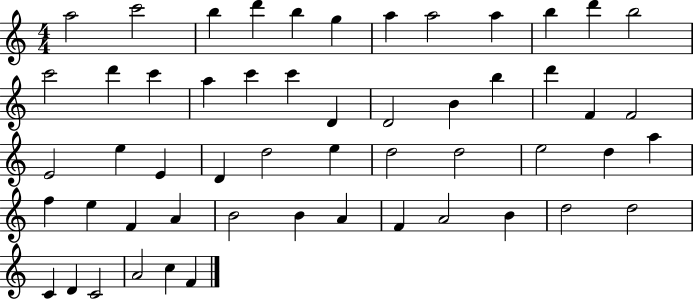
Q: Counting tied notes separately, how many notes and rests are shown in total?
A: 54